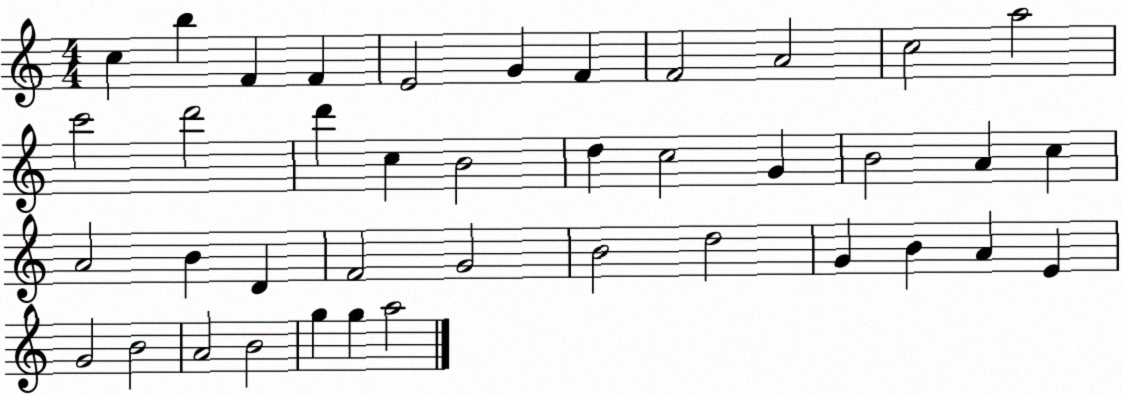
X:1
T:
M:4/4
L:1/8
K:C
c2 b2 F2 F2 | E4 G2 F2 | F4 A4 | c4 a4 |
c'4 d'4 | d'2 c2 B4 | d2 c4 G2 | B4 A2 c2 |
A4 B2 D2 | F4 G4 | B4 d4 | G2 B2 A2 E2 |
G4 B4 | A4 B4 | g2 g2 a4 |]